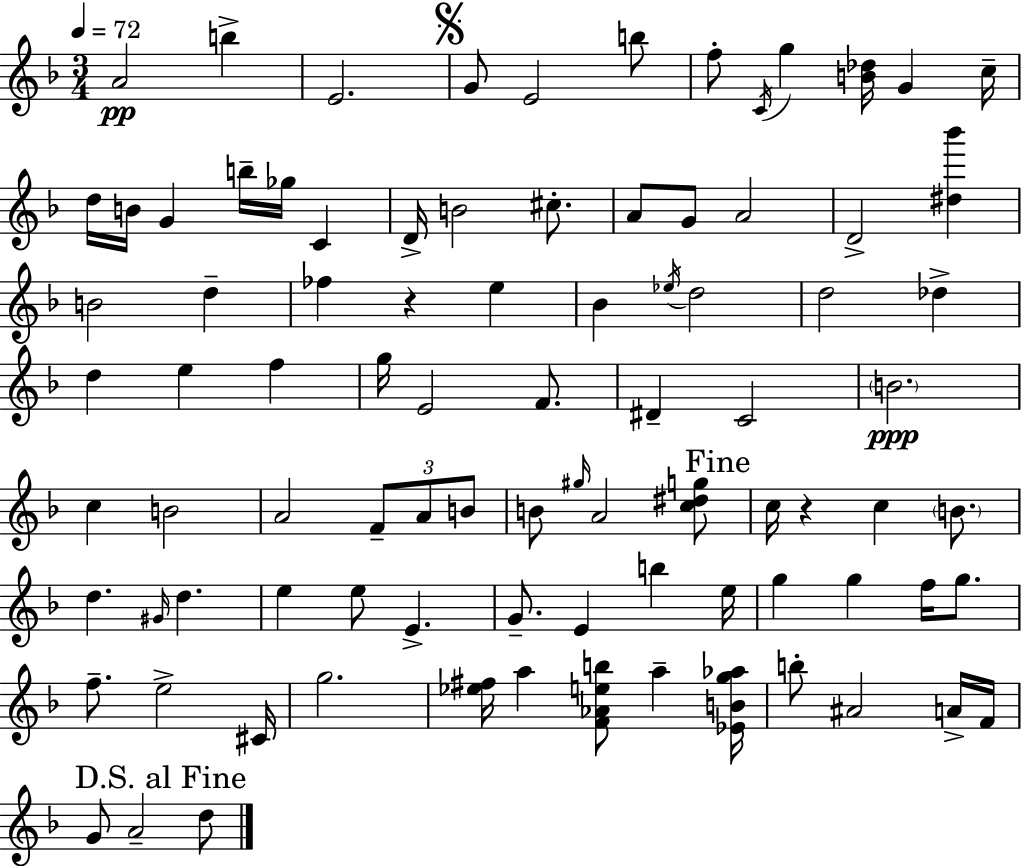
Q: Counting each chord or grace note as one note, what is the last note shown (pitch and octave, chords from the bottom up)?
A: D5